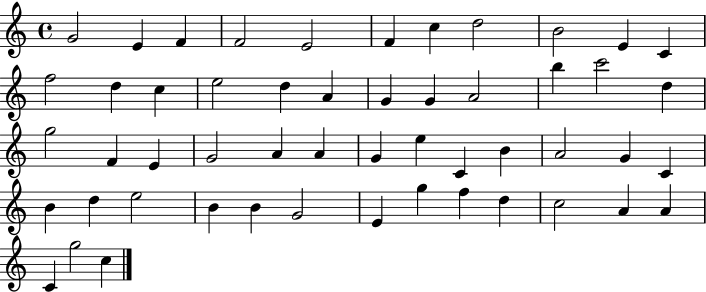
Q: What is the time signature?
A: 4/4